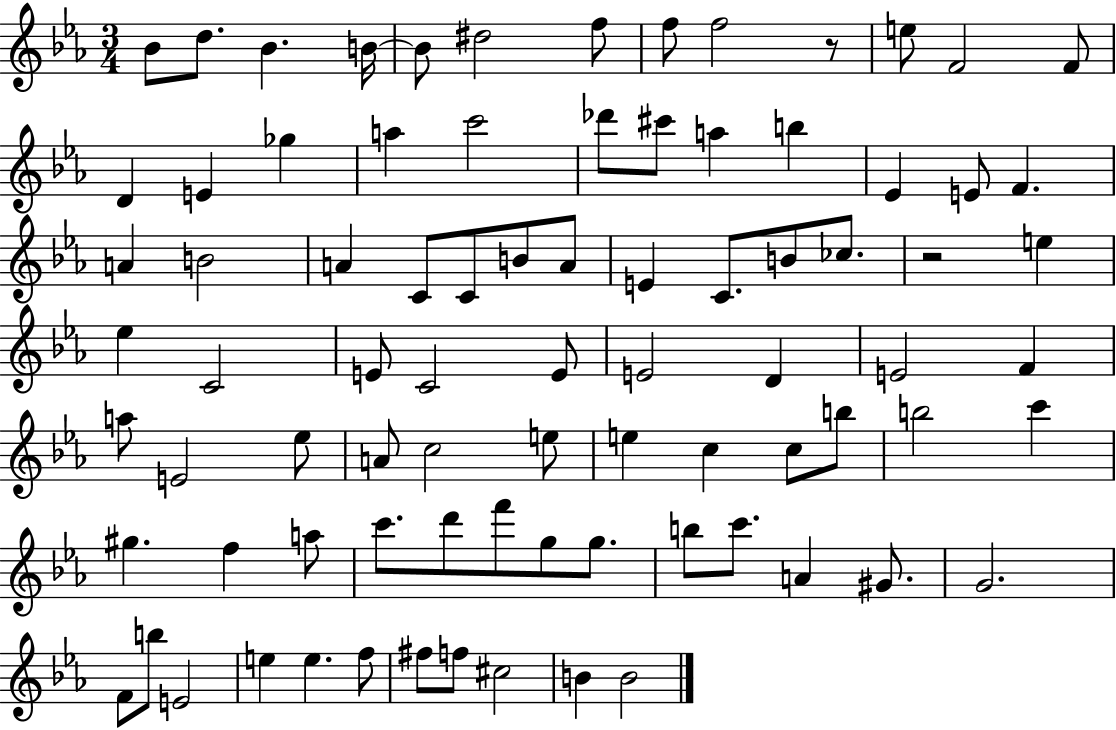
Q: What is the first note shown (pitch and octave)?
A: Bb4